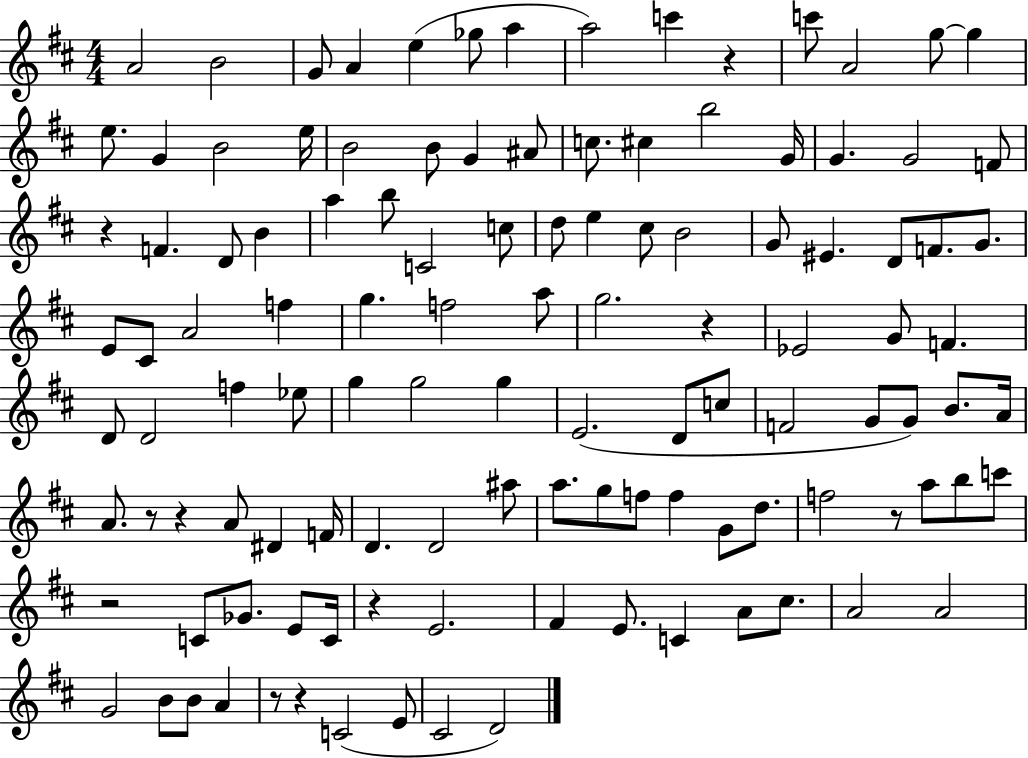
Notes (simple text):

A4/h B4/h G4/e A4/q E5/q Gb5/e A5/q A5/h C6/q R/q C6/e A4/h G5/e G5/q E5/e. G4/q B4/h E5/s B4/h B4/e G4/q A#4/e C5/e. C#5/q B5/h G4/s G4/q. G4/h F4/e R/q F4/q. D4/e B4/q A5/q B5/e C4/h C5/e D5/e E5/q C#5/e B4/h G4/e E#4/q. D4/e F4/e. G4/e. E4/e C#4/e A4/h F5/q G5/q. F5/h A5/e G5/h. R/q Eb4/h G4/e F4/q. D4/e D4/h F5/q Eb5/e G5/q G5/h G5/q E4/h. D4/e C5/e F4/h G4/e G4/e B4/e. A4/s A4/e. R/e R/q A4/e D#4/q F4/s D4/q. D4/h A#5/e A5/e. G5/e F5/e F5/q G4/e D5/e. F5/h R/e A5/e B5/e C6/e R/h C4/e Gb4/e. E4/e C4/s R/q E4/h. F#4/q E4/e. C4/q A4/e C#5/e. A4/h A4/h G4/h B4/e B4/e A4/q R/e R/q C4/h E4/e C#4/h D4/h